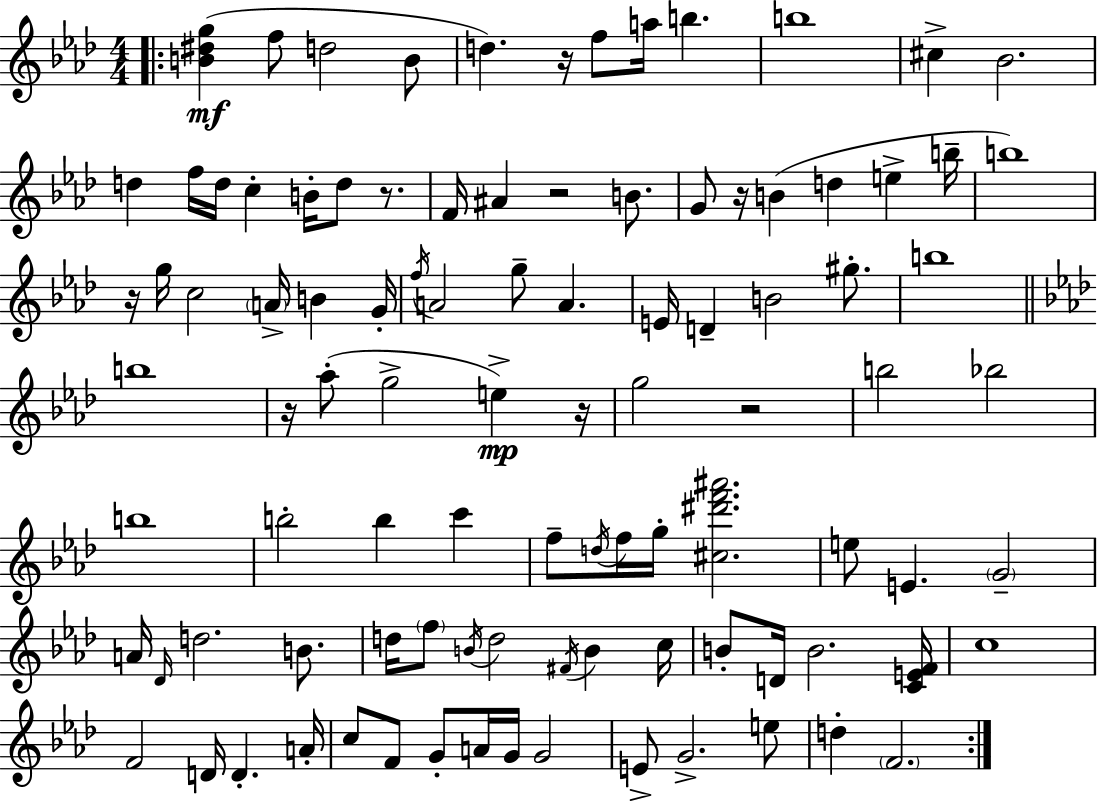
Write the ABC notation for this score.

X:1
T:
M:4/4
L:1/8
K:Fm
|: (!mf![=B^dg]2 f =d4 =B | =d3) z/2 f =a/2 =b3 | =b8 | !accent!^c2 B6 |
=d2 f/2 =d/2 .c2 .=B/2 =d z3/2 | F/2 ^A2 z4 =B3/2 | G z/2 (=B2 =d2 !accent!=e2 !tenuto!=b/2 | =b8) |
z/2 g/2 c4 !accent!=A/2 =B2 .G/2 | {/f/2} =A4 !tenuto!g =A3 | =E/2 !tenuto!=D2 =B4 .^g3/2 | =b8 ||
K:Fm
=b8 | z/2 (.a !accent!g4 !mp!!accent!=e2) z/2 | g4 z4 | =b4 _b4 |
=b8 | .=b4 =b2 c'2 | !tenuto!f {/=d/2} f/2 .g/2 [^c^d'f'^a']6 | =e =E3 !tenuto!G4 |
=A/2 {D/2} =d6 =B3/2 | =d/2 f {/=B/2} =d4 {/^F/2} =B2 c/2 | .=B =D/2 =B6 [C=EF]/2 | c8 |
F4 =D/2 .=D3 .=A/2 | c F .G =A/2 G/2 G4 | !accent!=E !accent!G6 =e | .=d2 F6 :|